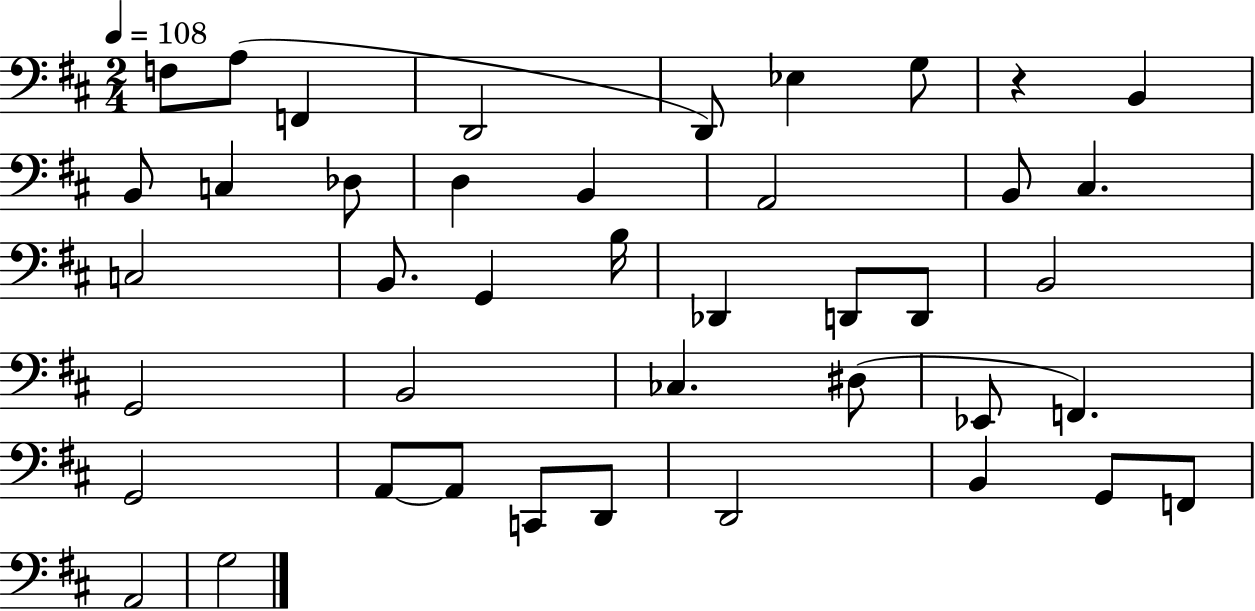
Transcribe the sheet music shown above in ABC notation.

X:1
T:
M:2/4
L:1/8
Q:1/4=108
K:D clef=bass
=F, (A, =F,,2 | D,,4 | D,,) _E,2 G, | z2 B,,2 |
B,, =C,2 _D, | D,2 B,,2 | A,,4 | B,, C,3 |
=C,4 | B,,3/2 G,,2 B,/2 | _D,,2 =D,, =D,, | B,,4 |
G,,4 | B,,4 | _C,3 (^D, | _E,, =F,,3) |
G,,4 | A,,- A,, =C,, D,, | D,,4 | B,,2 G,, =F,, |
A,,4 | G,4 |]